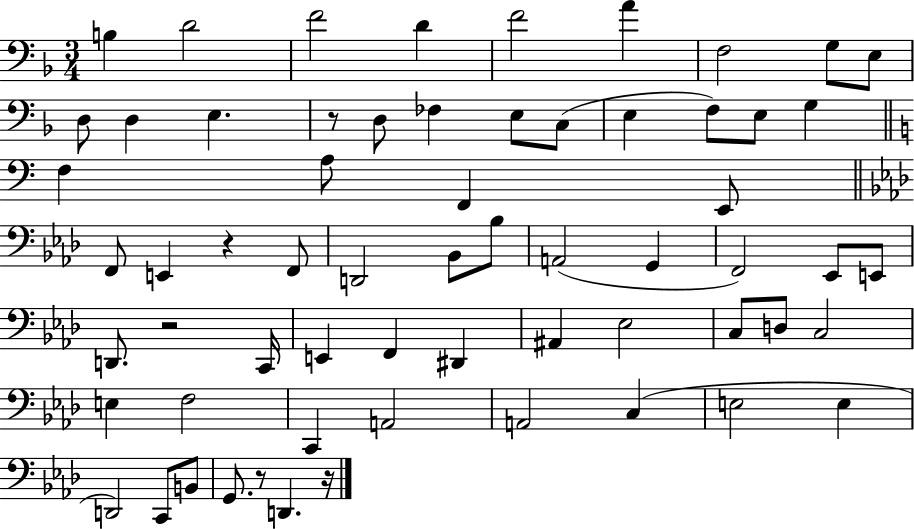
B3/q D4/h F4/h D4/q F4/h A4/q F3/h G3/e E3/e D3/e D3/q E3/q. R/e D3/e Fb3/q E3/e C3/e E3/q F3/e E3/e G3/q F3/q A3/e F2/q E2/e F2/e E2/q R/q F2/e D2/h Bb2/e Bb3/e A2/h G2/q F2/h Eb2/e E2/e D2/e. R/h C2/s E2/q F2/q D#2/q A#2/q Eb3/h C3/e D3/e C3/h E3/q F3/h C2/q A2/h A2/h C3/q E3/h E3/q D2/h C2/e B2/e G2/e. R/e D2/q. R/s